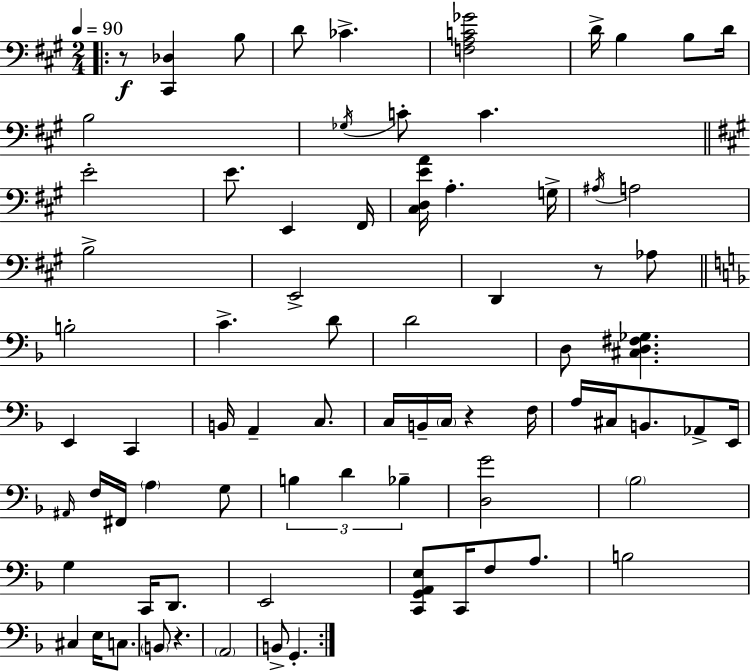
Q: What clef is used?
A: bass